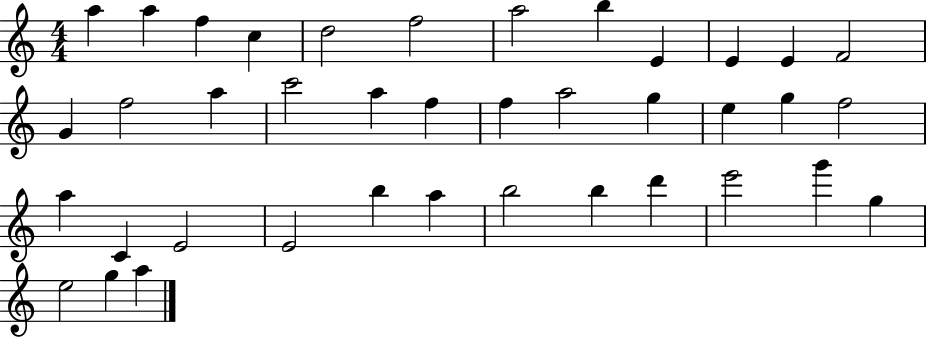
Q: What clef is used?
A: treble